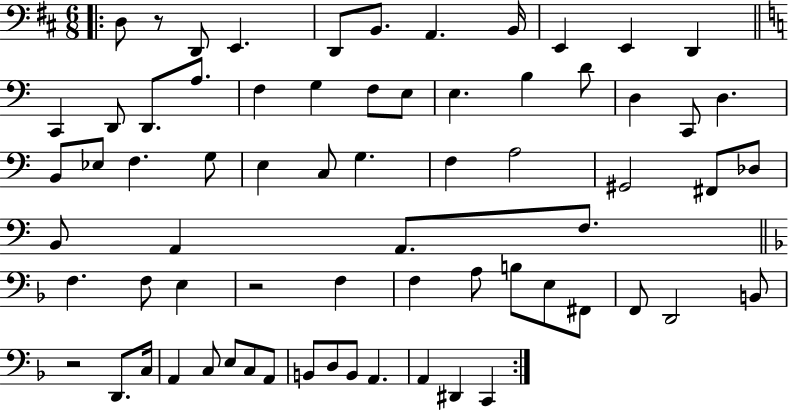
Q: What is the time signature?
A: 6/8